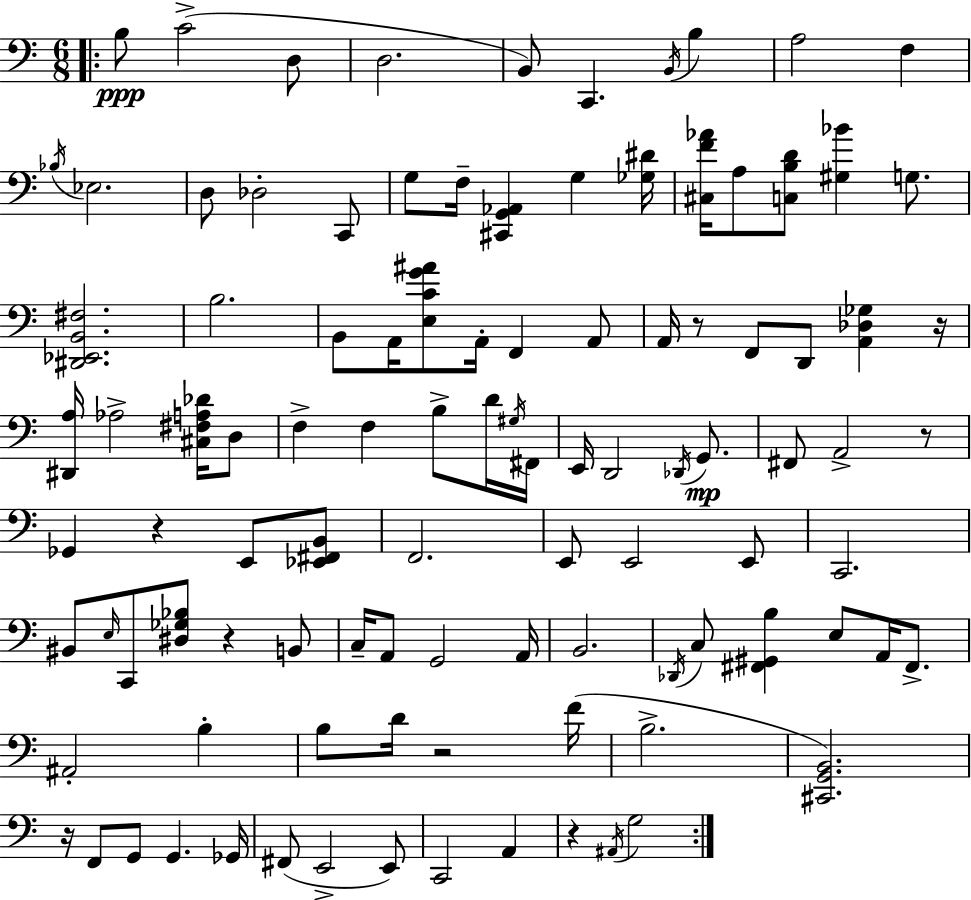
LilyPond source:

{
  \clef bass
  \numericTimeSignature
  \time 6/8
  \key c \major
  \repeat volta 2 { \bar ".|:" b8\ppp c'2->( d8 | d2. | b,8) c,4. \acciaccatura { b,16 } b4 | a2 f4 | \break \acciaccatura { bes16 } ees2. | d8 des2-. c,8 | g8 f16-- <cis, g, aes,>4 g4 <ges dis'>16 | <cis f' aes'>16 a8 <c b d'>8 <gis bes'>4 g8. | \break <dis, ees, b, fis>2. | b2. | b,8 a,16 <e c' g' ais'>8 a,16-. f,4 a,8 | a,16 r8 f,8 d,8 <a, des ges>4 r16 | \break <dis, a>16 aes2-> <cis fis a des'>16 d8 | f4-> f4 b8-> d'16 \acciaccatura { gis16 } fis,16 | e,16 d,2 \acciaccatura { des,16 }\mp g,8. | fis,8 a,2-> r8 | \break ges,4 r4 e,8 <ees, fis, b,>8 | f,2. | e,8 e,2 e,8 | c,2. | \break bis,8 \grace { e16 } c,8 <dis ges bes>8 r4 b,8 | c16-- a,8 g,2 a,16 | b,2. | \acciaccatura { des,16 } c8 <fis, gis, b>4 e8 a,16 fis,8.-> | \break ais,2-. b4-. | b8 d'16 r2 f'16( | b2.-> | <cis, g, b,>2.) | \break r16 f,8 g,8 g,4. ges,16 | fis,8( e,2-> e,8) | c,2 a,4 | r4 \acciaccatura { ais,16 } g2 | \break }
}